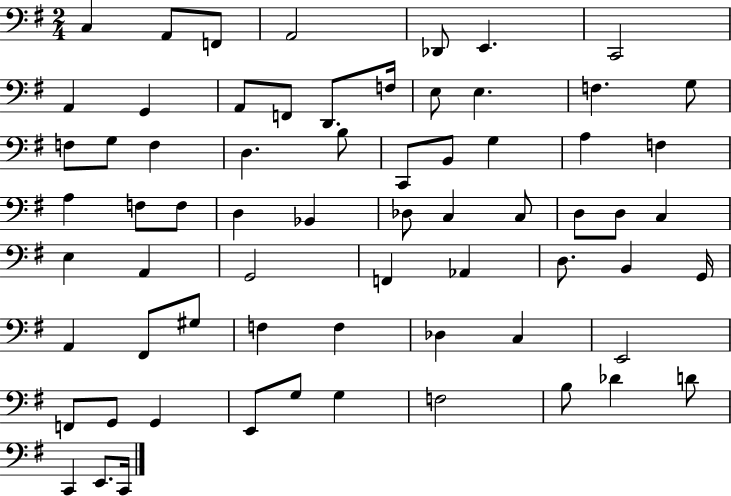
X:1
T:
M:2/4
L:1/8
K:G clef=bass
C,2 A,, =F,, | A,,4 | _D,, E,,3 | C,,4 |
A,,2 G,,2 | A,, =F,, D,,3/2 =F,/2 | E, E,3 | =F,3 G, |
=F, G, =F,2 | D,3 B, | C,, B,, G,2 | A,2 =F,2 |
A,2 =F, =F, | D,2 _B,,2 | _D, C,2 C, | D, D, C,2 |
E,2 A,,2 | G,,4 | =F,,2 _A,,2 | D,3/2 B,,2 G,,/2 |
A,,2 F,, ^G, | =F,2 =F,2 | _D,2 C,2 | E,,4 |
=F,, G,, G,,2 | E,, G, G,2 | =F,4 | B, _D2 =D |
C,,2 E,,3/2 C,,/2 |]